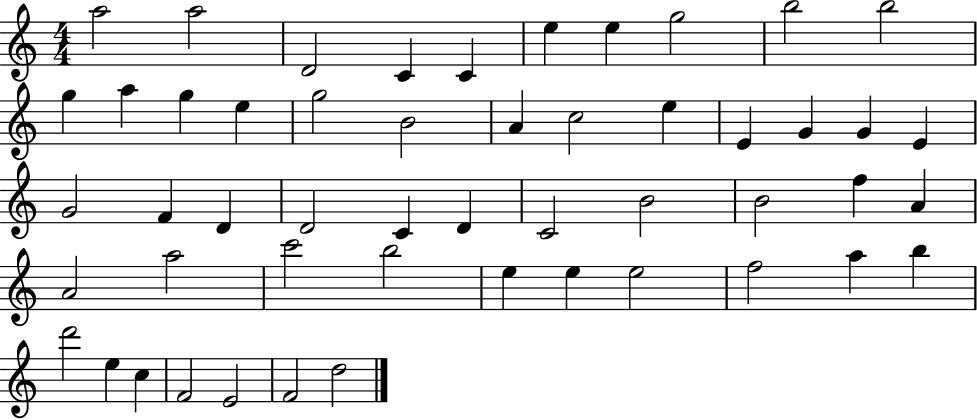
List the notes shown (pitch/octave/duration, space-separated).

A5/h A5/h D4/h C4/q C4/q E5/q E5/q G5/h B5/h B5/h G5/q A5/q G5/q E5/q G5/h B4/h A4/q C5/h E5/q E4/q G4/q G4/q E4/q G4/h F4/q D4/q D4/h C4/q D4/q C4/h B4/h B4/h F5/q A4/q A4/h A5/h C6/h B5/h E5/q E5/q E5/h F5/h A5/q B5/q D6/h E5/q C5/q F4/h E4/h F4/h D5/h